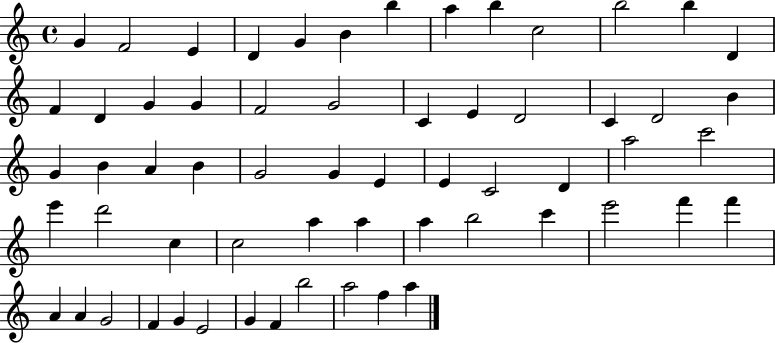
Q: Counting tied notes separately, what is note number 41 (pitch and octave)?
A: C5